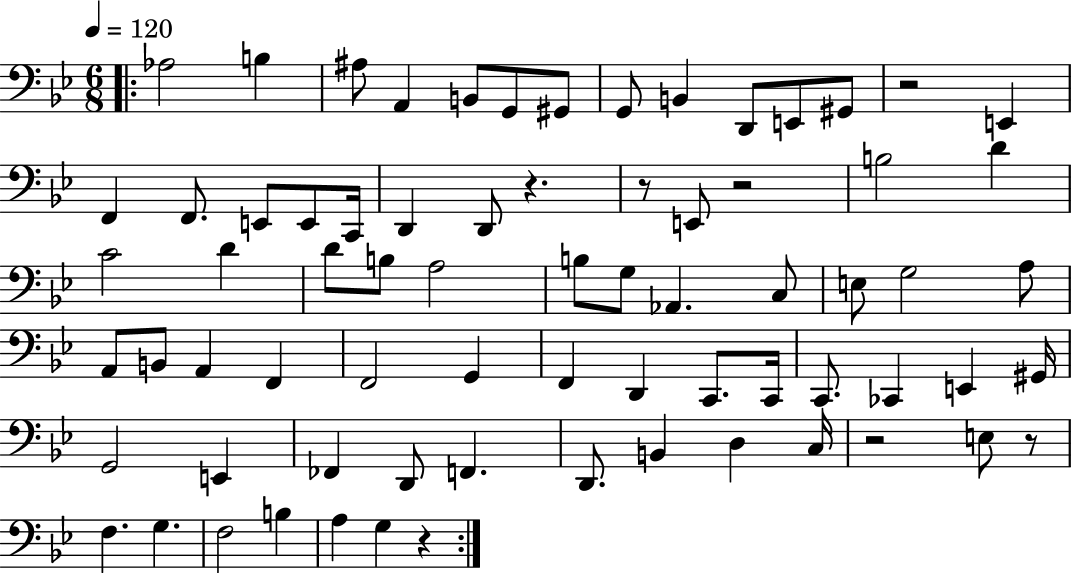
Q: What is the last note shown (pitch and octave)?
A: G3